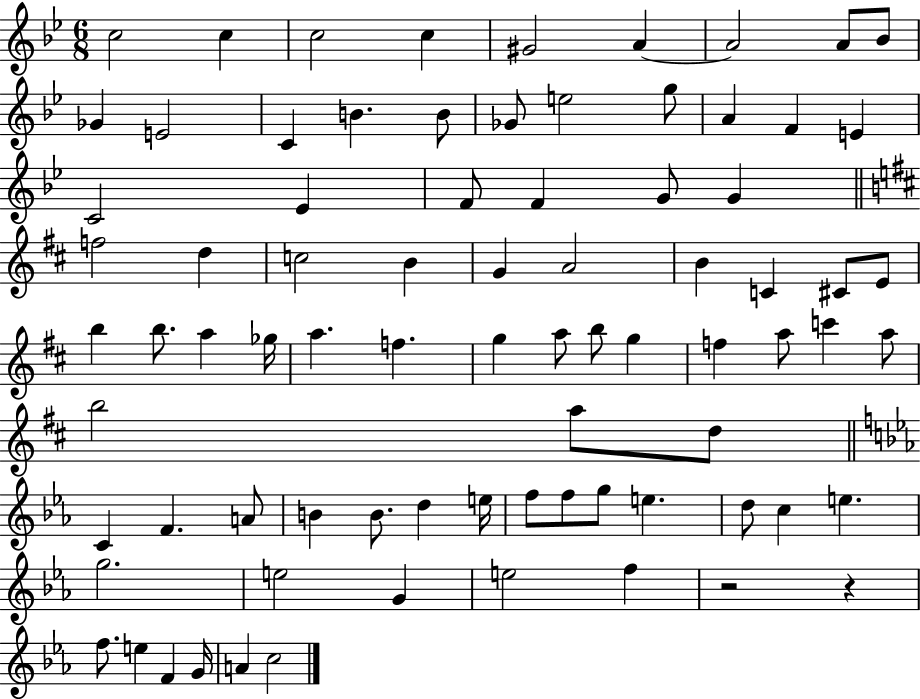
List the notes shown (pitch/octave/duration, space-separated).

C5/h C5/q C5/h C5/q G#4/h A4/q A4/h A4/e Bb4/e Gb4/q E4/h C4/q B4/q. B4/e Gb4/e E5/h G5/e A4/q F4/q E4/q C4/h Eb4/q F4/e F4/q G4/e G4/q F5/h D5/q C5/h B4/q G4/q A4/h B4/q C4/q C#4/e E4/e B5/q B5/e. A5/q Gb5/s A5/q. F5/q. G5/q A5/e B5/e G5/q F5/q A5/e C6/q A5/e B5/h A5/e D5/e C4/q F4/q. A4/e B4/q B4/e. D5/q E5/s F5/e F5/e G5/e E5/q. D5/e C5/q E5/q. G5/h. E5/h G4/q E5/h F5/q R/h R/q F5/e. E5/q F4/q G4/s A4/q C5/h